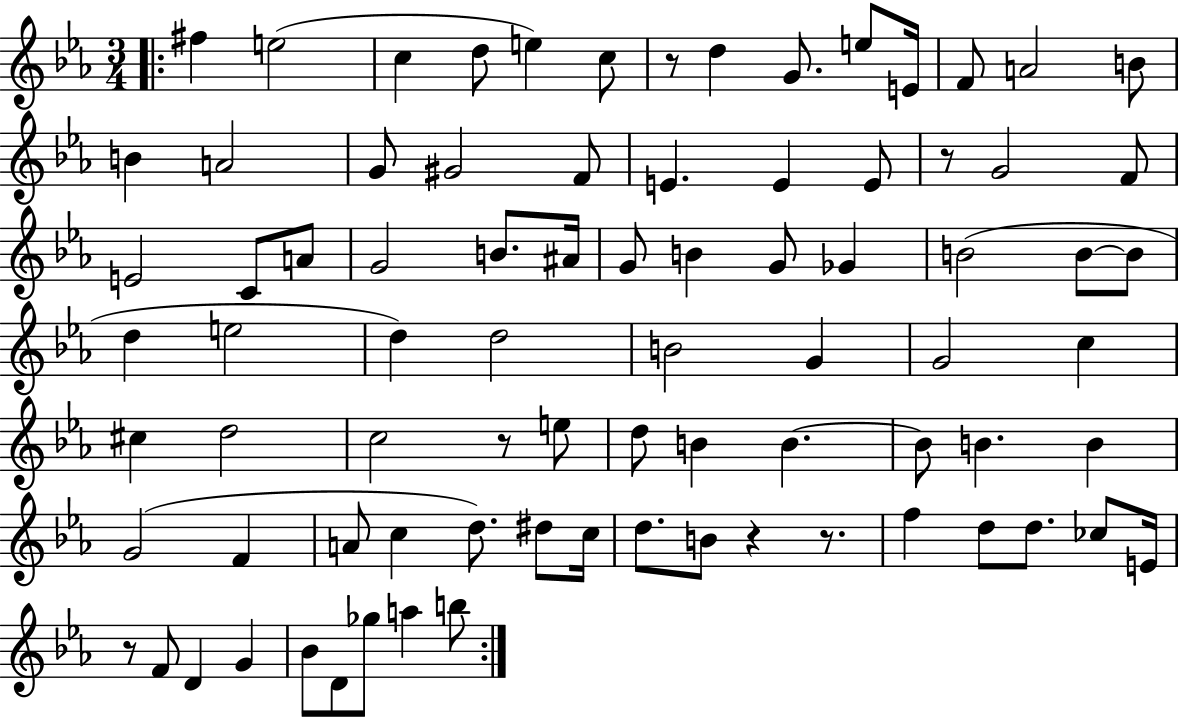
X:1
T:
M:3/4
L:1/8
K:Eb
|: ^f2 (=e4 | c2 d =e2) c | z d2 G3/2 =e =E/2 | F =A4 =B |
=B2 =A4 | G ^G4 F | =E3 =E2 =E | z G4 F |
=E4 C =A | G4 =B3/2 ^A/2 | G =B2 G _G2 | (=B4 =B- =B |
d2 =e4 | d2) d4 | =B4 G2 | G4 c2 |
^c2 d4 | c4 z =e | d =B2 =B3- | =B =B3 =B2 |
(G4 F2 | =A c2 d3/2) ^d c/2 | d3/2 =B z2 z3/2 | f2 d d3/2 _c =E/2 |
z F D2 G2 | B D _g =a2 =b :|